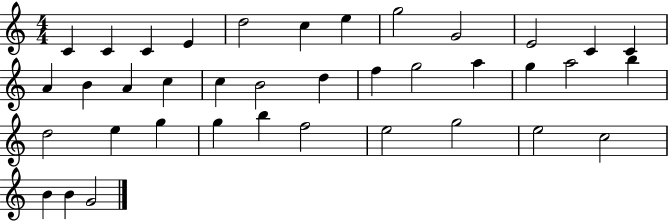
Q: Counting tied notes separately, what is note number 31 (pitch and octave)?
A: F5